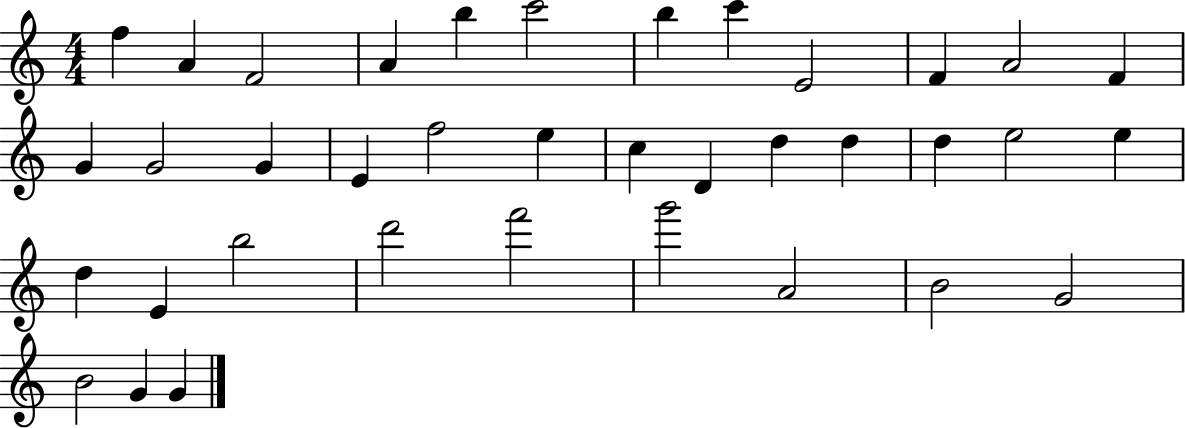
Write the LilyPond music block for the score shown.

{
  \clef treble
  \numericTimeSignature
  \time 4/4
  \key c \major
  f''4 a'4 f'2 | a'4 b''4 c'''2 | b''4 c'''4 e'2 | f'4 a'2 f'4 | \break g'4 g'2 g'4 | e'4 f''2 e''4 | c''4 d'4 d''4 d''4 | d''4 e''2 e''4 | \break d''4 e'4 b''2 | d'''2 f'''2 | g'''2 a'2 | b'2 g'2 | \break b'2 g'4 g'4 | \bar "|."
}